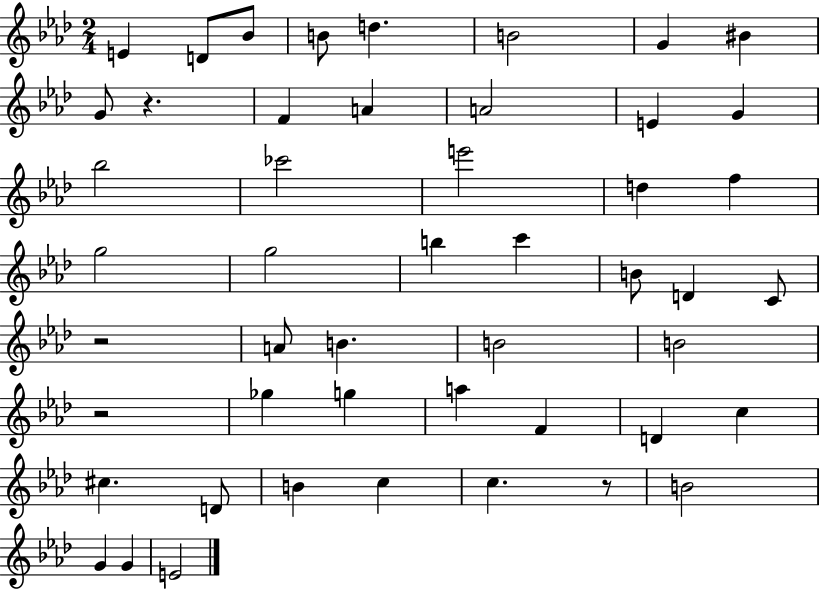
{
  \clef treble
  \numericTimeSignature
  \time 2/4
  \key aes \major
  e'4 d'8 bes'8 | b'8 d''4. | b'2 | g'4 bis'4 | \break g'8 r4. | f'4 a'4 | a'2 | e'4 g'4 | \break bes''2 | ces'''2 | e'''2 | d''4 f''4 | \break g''2 | g''2 | b''4 c'''4 | b'8 d'4 c'8 | \break r2 | a'8 b'4. | b'2 | b'2 | \break r2 | ges''4 g''4 | a''4 f'4 | d'4 c''4 | \break cis''4. d'8 | b'4 c''4 | c''4. r8 | b'2 | \break g'4 g'4 | e'2 | \bar "|."
}